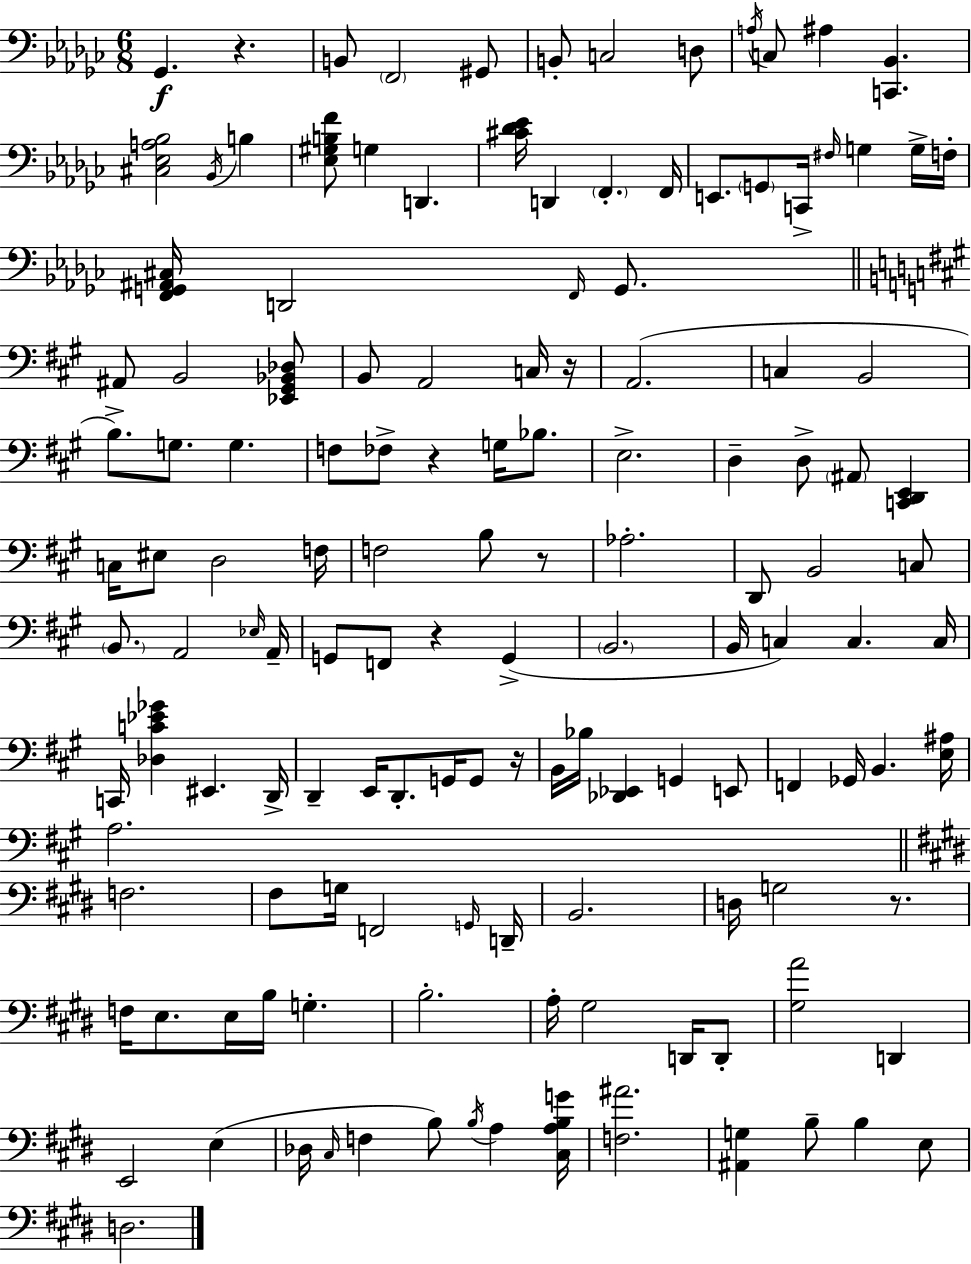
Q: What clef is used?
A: bass